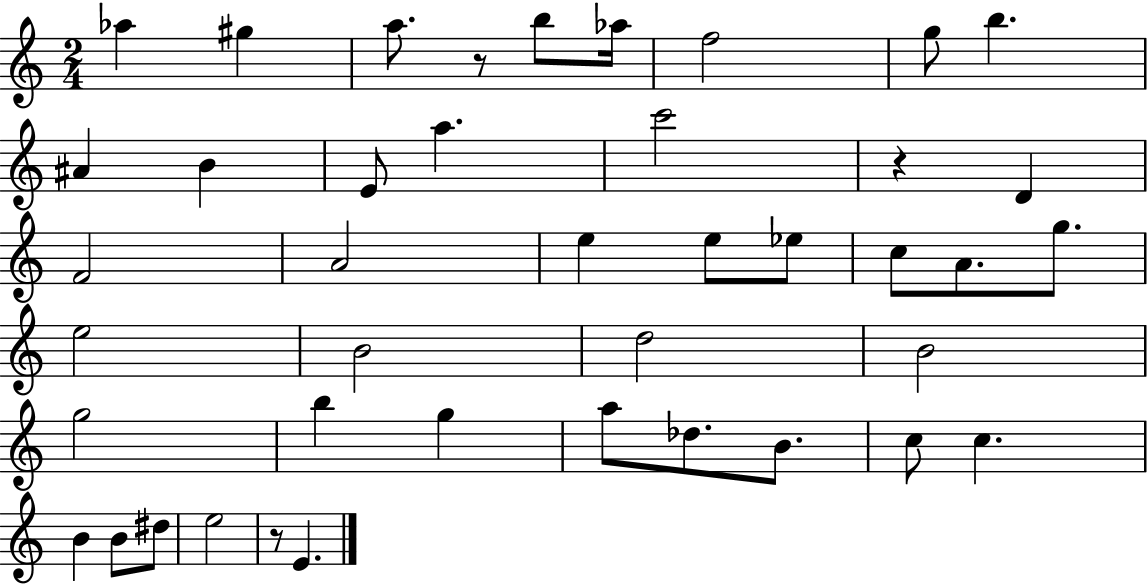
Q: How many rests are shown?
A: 3